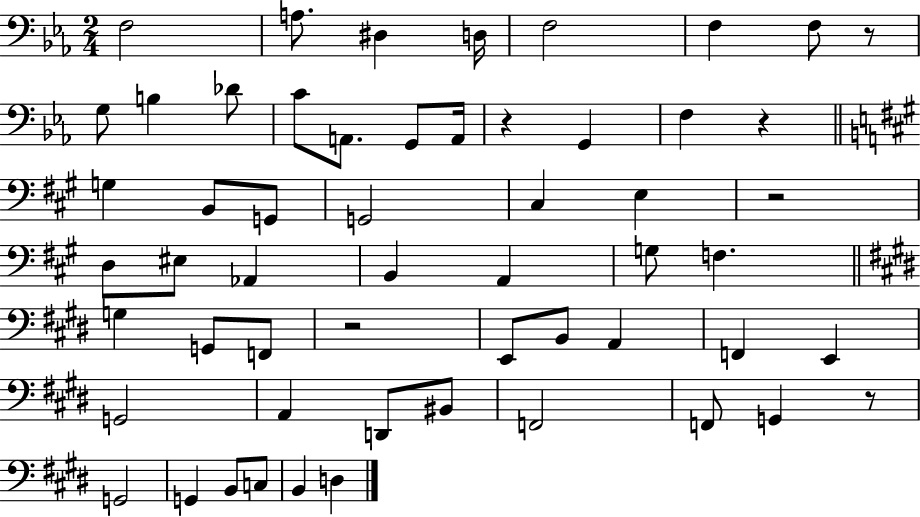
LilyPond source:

{
  \clef bass
  \numericTimeSignature
  \time 2/4
  \key ees \major
  f2 | a8. dis4 d16 | f2 | f4 f8 r8 | \break g8 b4 des'8 | c'8 a,8. g,8 a,16 | r4 g,4 | f4 r4 | \break \bar "||" \break \key a \major g4 b,8 g,8 | g,2 | cis4 e4 | r2 | \break d8 eis8 aes,4 | b,4 a,4 | g8 f4. | \bar "||" \break \key e \major g4 g,8 f,8 | r2 | e,8 b,8 a,4 | f,4 e,4 | \break g,2 | a,4 d,8 bis,8 | f,2 | f,8 g,4 r8 | \break g,2 | g,4 b,8 c8 | b,4 d4 | \bar "|."
}